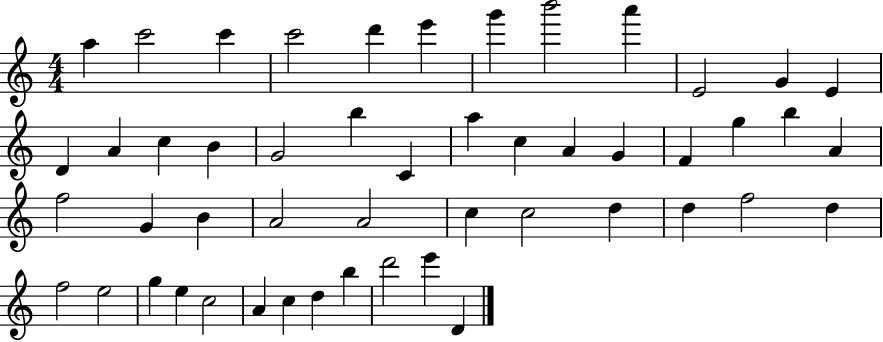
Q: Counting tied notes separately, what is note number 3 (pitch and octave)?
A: C6